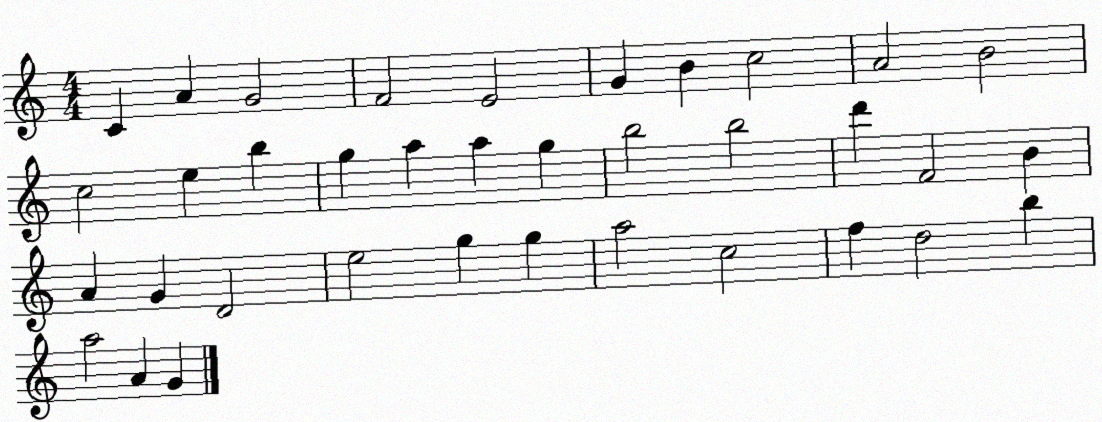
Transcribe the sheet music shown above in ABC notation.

X:1
T:
M:4/4
L:1/8
K:C
C2 A2 G4 | F4 E4 | G2 B2 c4 | A4 B4 |
c4 e2 b2 | g2 a2 a2 g2 | b4 b4 | d'2 F4 B2 |
A2 G2 D4 | e4 g2 g2 | a4 c4 | f2 d4 b2 |
a4 A2 G2 |]